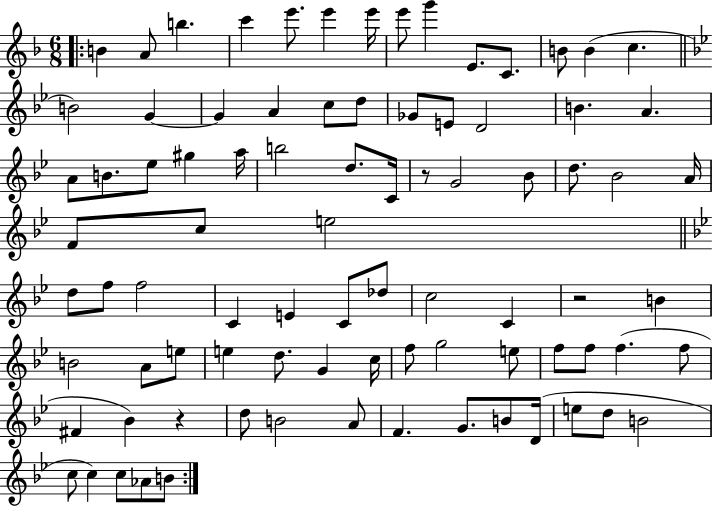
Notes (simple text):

B4/q A4/e B5/q. C6/q E6/e. E6/q E6/s E6/e G6/q E4/e. C4/e. B4/e B4/q C5/q. B4/h G4/q G4/q A4/q C5/e D5/e Gb4/e E4/e D4/h B4/q. A4/q. A4/e B4/e. Eb5/e G#5/q A5/s B5/h D5/e. C4/s R/e G4/h Bb4/e D5/e. Bb4/h A4/s F4/e C5/e E5/h D5/e F5/e F5/h C4/q E4/q C4/e Db5/e C5/h C4/q R/h B4/q B4/h A4/e E5/e E5/q D5/e. G4/q C5/s F5/e G5/h E5/e F5/e F5/e F5/q. F5/e F#4/q Bb4/q R/q D5/e B4/h A4/e F4/q. G4/e. B4/e D4/s E5/e D5/e B4/h C5/e C5/q C5/e Ab4/e B4/e